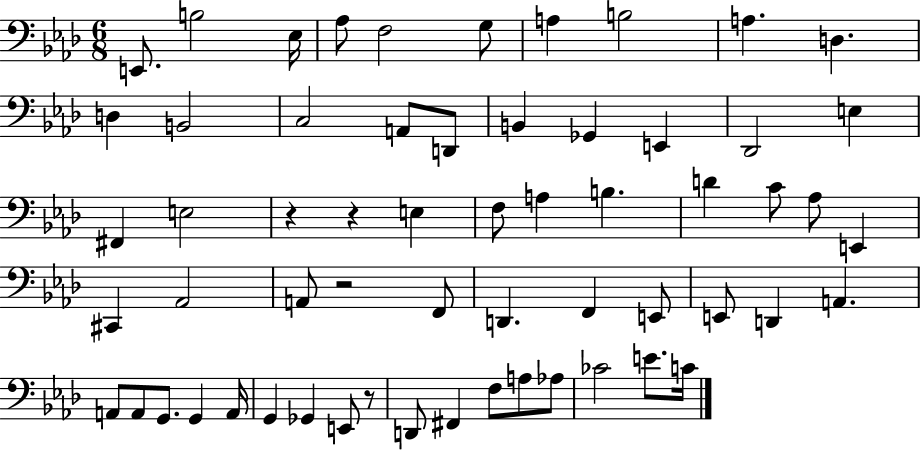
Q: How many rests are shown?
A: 4